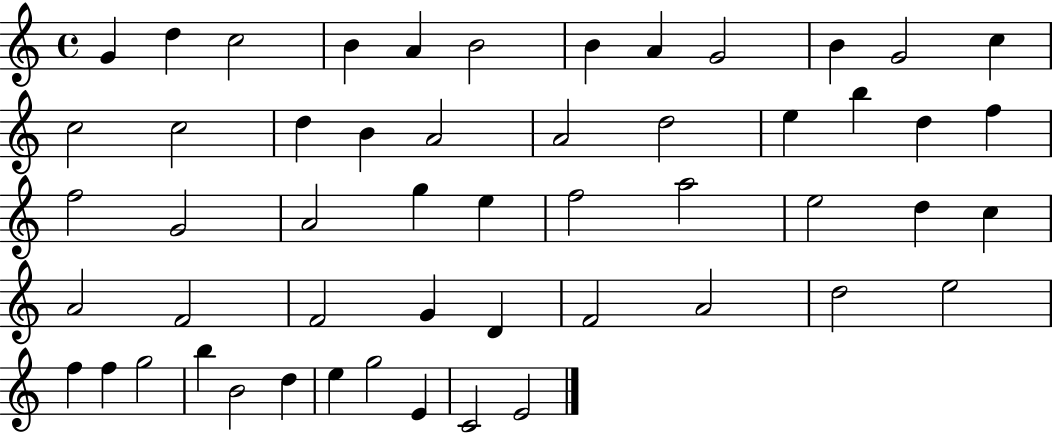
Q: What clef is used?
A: treble